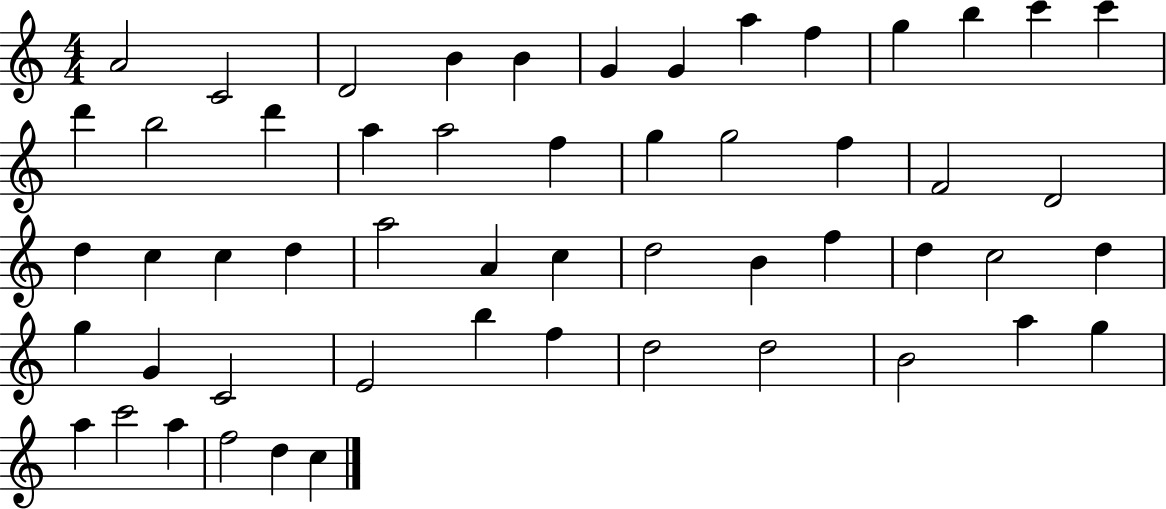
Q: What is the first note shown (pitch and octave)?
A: A4